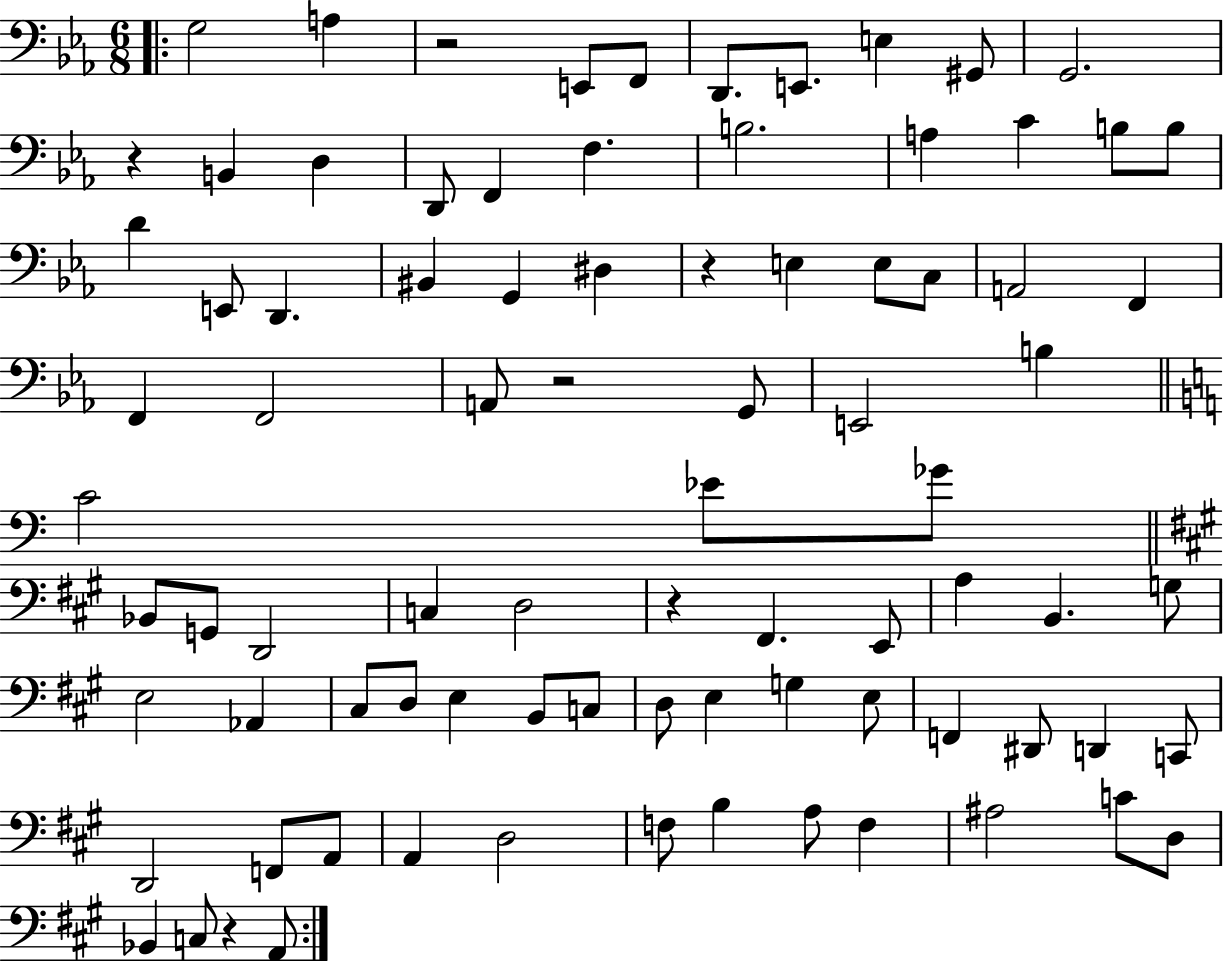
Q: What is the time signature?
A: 6/8